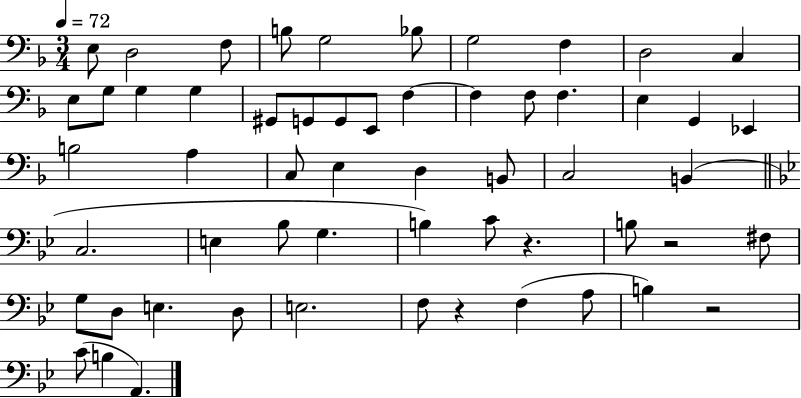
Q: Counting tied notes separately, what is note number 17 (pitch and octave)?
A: G2